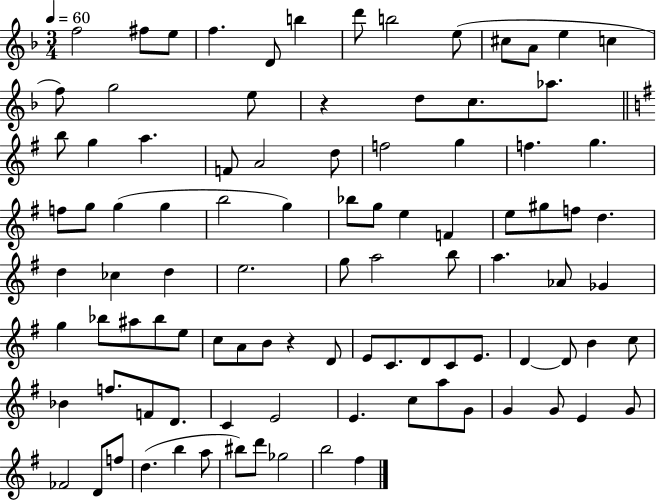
F5/h F#5/e E5/e F5/q. D4/e B5/q D6/e B5/h E5/e C#5/e A4/e E5/q C5/q F5/e G5/h E5/e R/q D5/e C5/e. Ab5/e. B5/e G5/q A5/q. F4/e A4/h D5/e F5/h G5/q F5/q. G5/q. F5/e G5/e G5/q G5/q B5/h G5/q Bb5/e G5/e E5/q F4/q E5/e G#5/e F5/e D5/q. D5/q Cb5/q D5/q E5/h. G5/e A5/h B5/e A5/q. Ab4/e Gb4/q G5/q Bb5/e A#5/e Bb5/e E5/e C5/e A4/e B4/e R/q D4/e E4/e C4/e. D4/e C4/e E4/e. D4/q D4/e B4/q C5/e Bb4/q F5/e. F4/e D4/e. C4/q E4/h E4/q. C5/e A5/e G4/e G4/q G4/e E4/q G4/e Fb4/h D4/e F5/e D5/q. B5/q A5/e B#5/e D6/e Gb5/h B5/h F#5/q